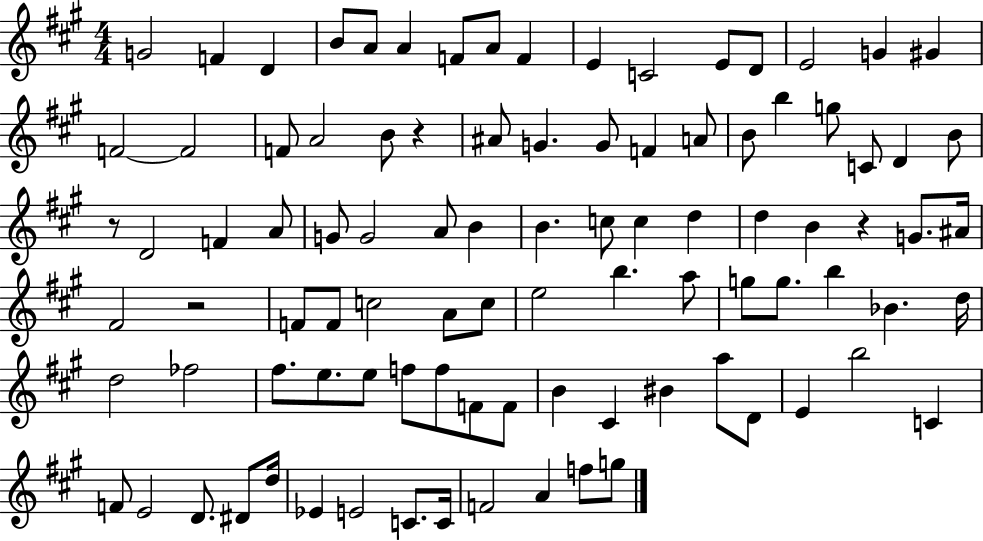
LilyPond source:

{
  \clef treble
  \numericTimeSignature
  \time 4/4
  \key a \major
  g'2 f'4 d'4 | b'8 a'8 a'4 f'8 a'8 f'4 | e'4 c'2 e'8 d'8 | e'2 g'4 gis'4 | \break f'2~ f'2 | f'8 a'2 b'8 r4 | ais'8 g'4. g'8 f'4 a'8 | b'8 b''4 g''8 c'8 d'4 b'8 | \break r8 d'2 f'4 a'8 | g'8 g'2 a'8 b'4 | b'4. c''8 c''4 d''4 | d''4 b'4 r4 g'8. ais'16 | \break fis'2 r2 | f'8 f'8 c''2 a'8 c''8 | e''2 b''4. a''8 | g''8 g''8. b''4 bes'4. d''16 | \break d''2 fes''2 | fis''8. e''8. e''8 f''8 f''8 f'8 f'8 | b'4 cis'4 bis'4 a''8 d'8 | e'4 b''2 c'4 | \break f'8 e'2 d'8. dis'8 d''16 | ees'4 e'2 c'8. c'16 | f'2 a'4 f''8 g''8 | \bar "|."
}